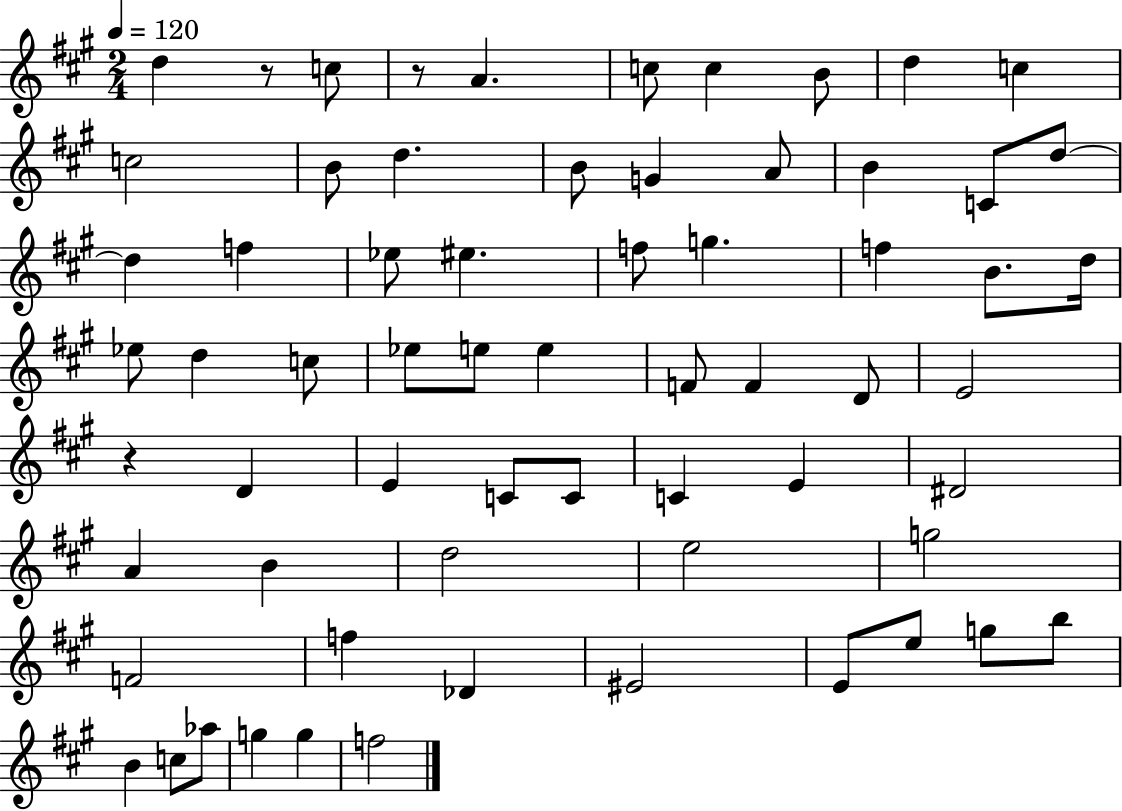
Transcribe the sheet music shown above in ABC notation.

X:1
T:
M:2/4
L:1/8
Q:1/4=120
K:A
d2 z =c | z A3 | =c =c2 B | d2 =c2 |
=c4 | B d3 | B =G2 A | B2 =C d- |
d2 =f2 | _e ^e3 | =f =g3 | =f2 B3/2 d/2 |
_e d2 =c | _e =e =e2 | =F =F2 D | E4 |
z2 D2 | E2 =C =C | =C2 E2 | ^D4 |
A2 B2 | d4 | e4 | =g4 |
=F4 | =f2 _D2 | ^E4 | E e =g b |
B2 =c _a | =g2 =g2 | =f4 |]